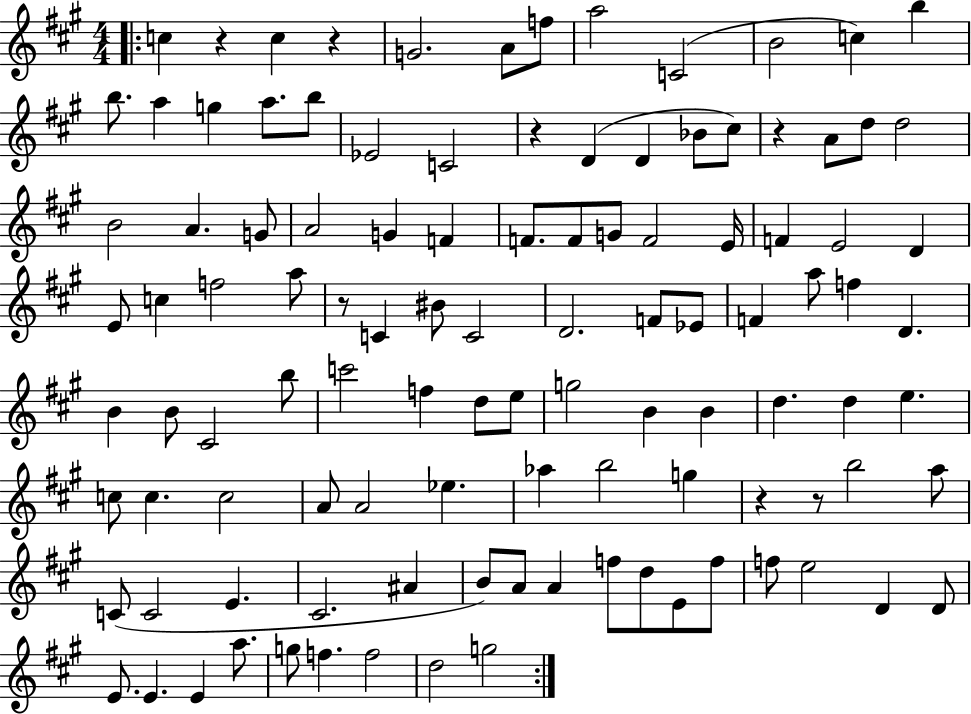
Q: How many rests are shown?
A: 7